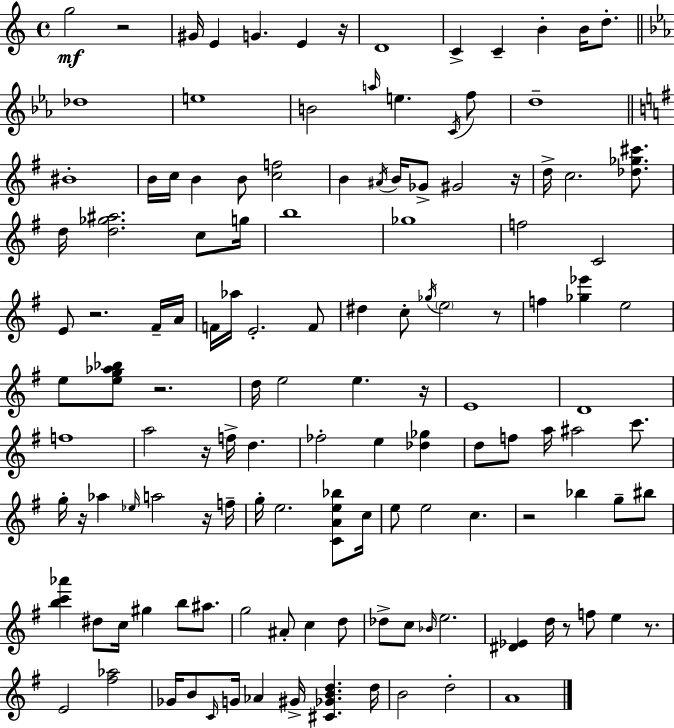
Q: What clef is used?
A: treble